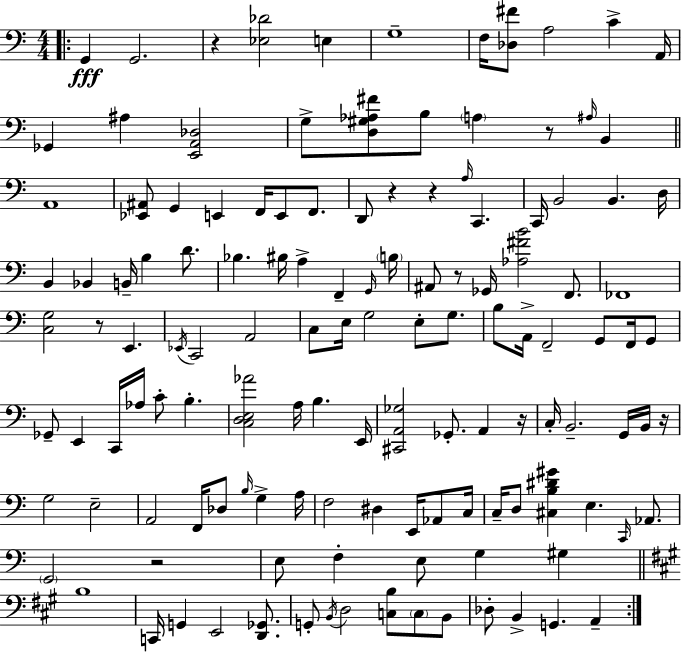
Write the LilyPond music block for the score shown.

{
  \clef bass
  \numericTimeSignature
  \time 4/4
  \key c \major
  \repeat volta 2 { \bar ".|:" g,4\fff g,2. | r4 <ees des'>2 e4 | g1-- | f16 <des fis'>8 a2 c'4-> a,16 | \break ges,4 ais4 <e, a, des>2 | g8-> <d gis aes fis'>8 b8 \parenthesize a4 r8 \grace { ais16 } b,4 | \bar "||" \break \key a \minor a,1 | <ees, ais,>8 g,4 e,4 f,16 e,8 f,8. | d,8 r4 r4 \grace { a16 } c,4. | c,16 b,2 b,4. d16 | \break b,4 bes,4 b,16-- b4 d'8. | bes4. bis16 a4-> f,4-- \grace { g,16 } \parenthesize b16 | ais,8 r8 ges,16 <aes fis' b'>2 f,8. | fes,1 | \break <c g>2 r8 e,4. | \acciaccatura { ees,16 } c,2 a,2 | c8 e16 g2 e8-. g8. | b8 a,16-> f,2-- g,8 f,16 g,8 | \break ges,8-- e,4 c,16 aes16 c'8-. b4.-. | <c d e aes'>2 a16 b4. e,16 | <cis, a, ges>2 ges,8.-. a,4 r16 | c16-. b,2.-- g,16 b,16 r16 | \break g2 e2-- | a,2 f,16 des8 \grace { b16 } g4-> a16 | f2 dis4 e,16 aes,8 c16 | c16-- d8 <cis b dis' gis'>4 e4. \grace { c,16 } aes,8. | \break \parenthesize g,2 r2 | e8 f4-. e8 g4 gis4 | \bar "||" \break \key a \major b1 | c,16 g,4 e,2 <d, ges,>8. | g,8-. \acciaccatura { b,16 } d2 <c b>8 \parenthesize c8 b,8 | des8-. b,4-> g,4. a,4-- | \break }
}